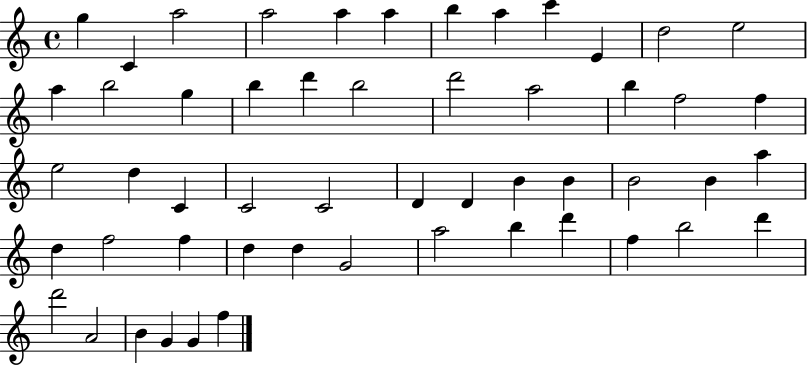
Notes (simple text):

G5/q C4/q A5/h A5/h A5/q A5/q B5/q A5/q C6/q E4/q D5/h E5/h A5/q B5/h G5/q B5/q D6/q B5/h D6/h A5/h B5/q F5/h F5/q E5/h D5/q C4/q C4/h C4/h D4/q D4/q B4/q B4/q B4/h B4/q A5/q D5/q F5/h F5/q D5/q D5/q G4/h A5/h B5/q D6/q F5/q B5/h D6/q D6/h A4/h B4/q G4/q G4/q F5/q